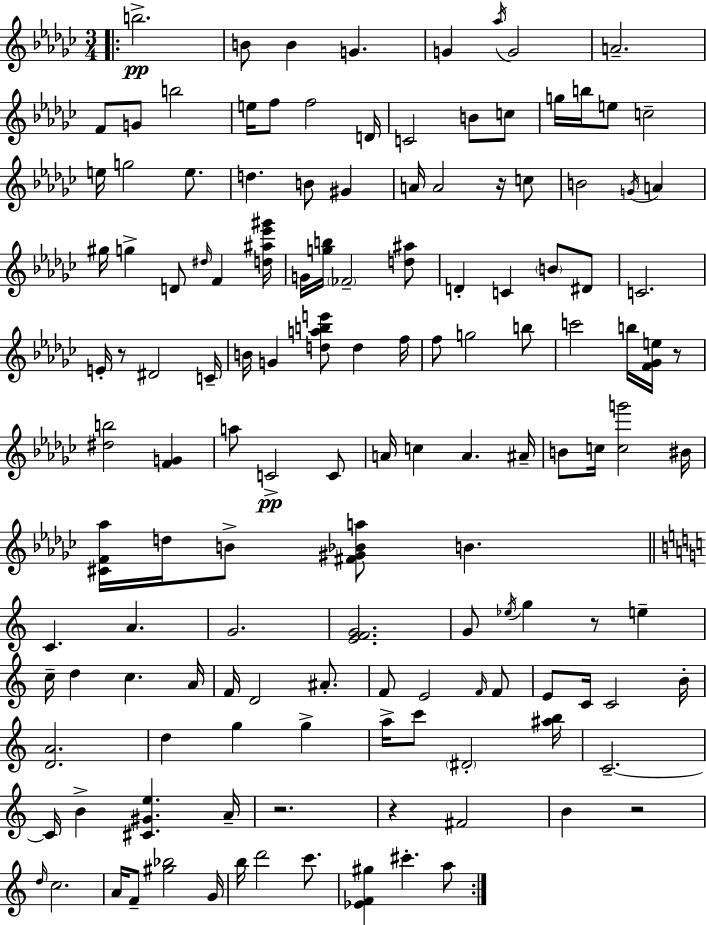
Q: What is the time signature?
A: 3/4